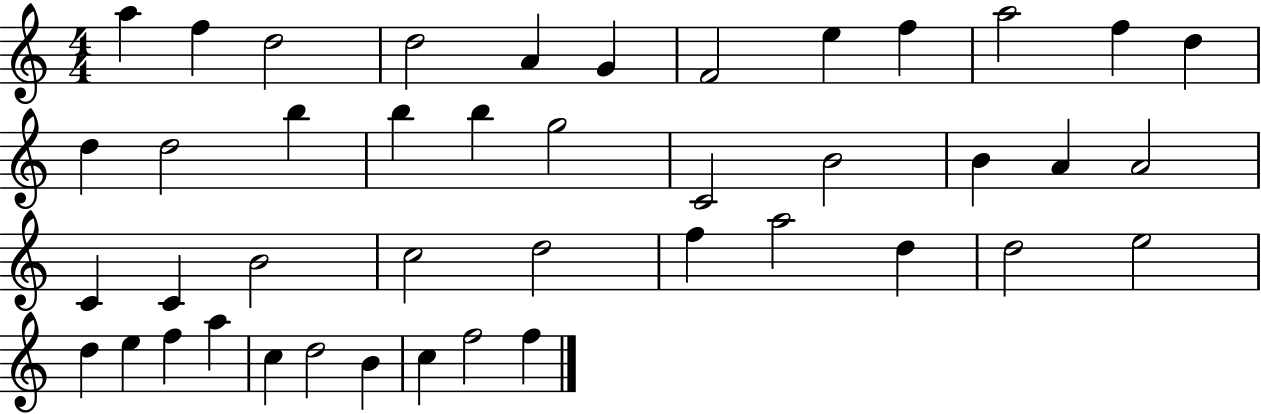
X:1
T:
M:4/4
L:1/8
K:C
a2 f2 d4 | d4 A2 G2 | F4 e2 f2 | a4 f2 d2 |
d2 d4 b2 | b2 b2 g4 | C4 B4 | B2 A2 A4 |
C2 C2 B4 | c4 d4 | f2 a4 d2 | d4 e4 |
d2 e2 f2 a2 | c2 d4 B2 | c2 f4 f2 |]